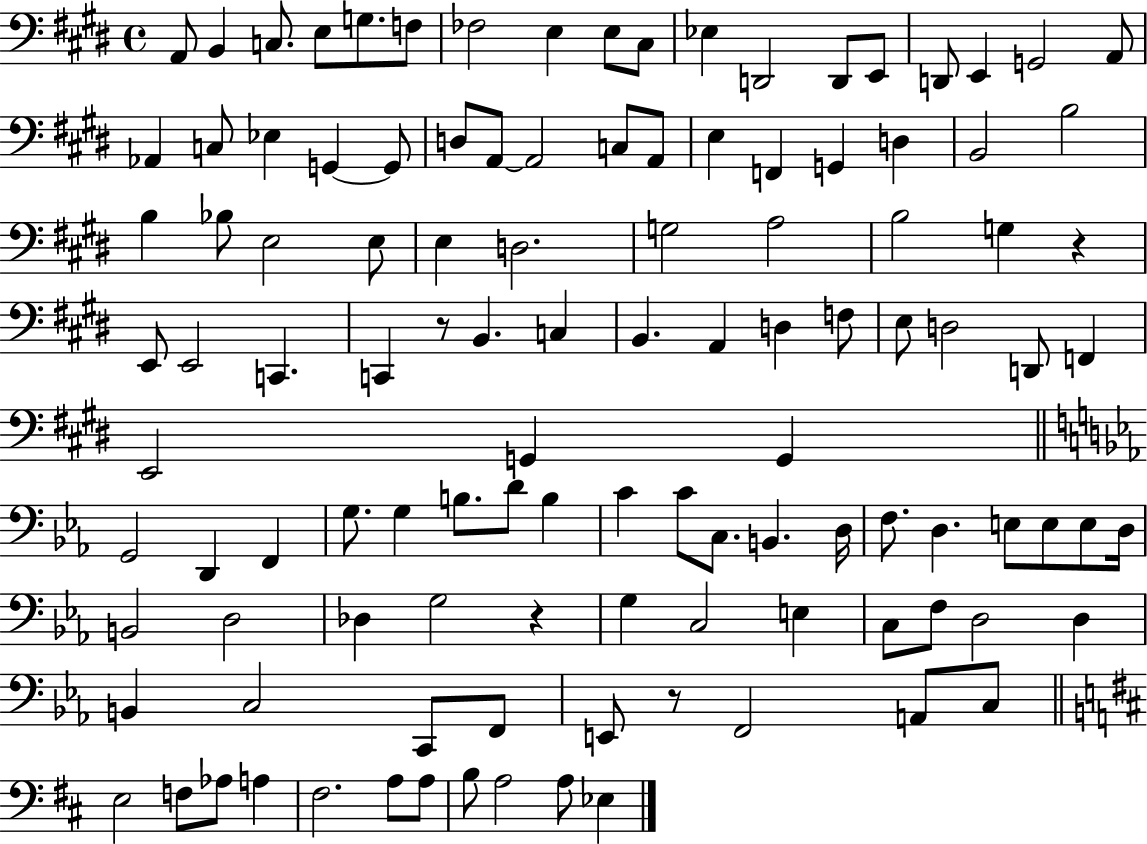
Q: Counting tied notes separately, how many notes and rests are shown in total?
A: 114